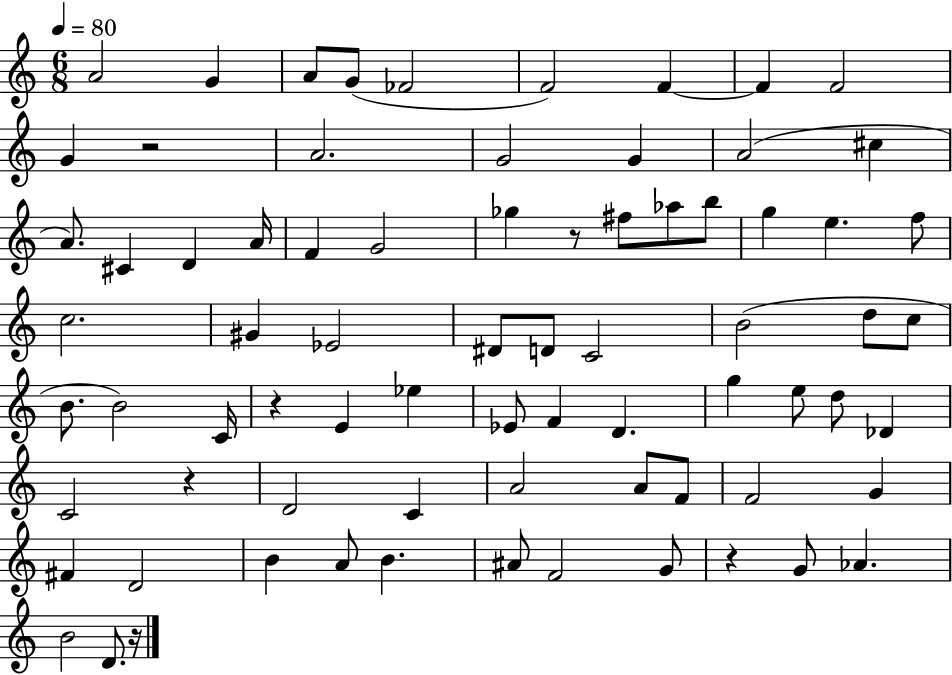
A4/h G4/q A4/e G4/e Fb4/h F4/h F4/q F4/q F4/h G4/q R/h A4/h. G4/h G4/q A4/h C#5/q A4/e. C#4/q D4/q A4/s F4/q G4/h Gb5/q R/e F#5/e Ab5/e B5/e G5/q E5/q. F5/e C5/h. G#4/q Eb4/h D#4/e D4/e C4/h B4/h D5/e C5/e B4/e. B4/h C4/s R/q E4/q Eb5/q Eb4/e F4/q D4/q. G5/q E5/e D5/e Db4/q C4/h R/q D4/h C4/q A4/h A4/e F4/e F4/h G4/q F#4/q D4/h B4/q A4/e B4/q. A#4/e F4/h G4/e R/q G4/e Ab4/q. B4/h D4/e. R/s